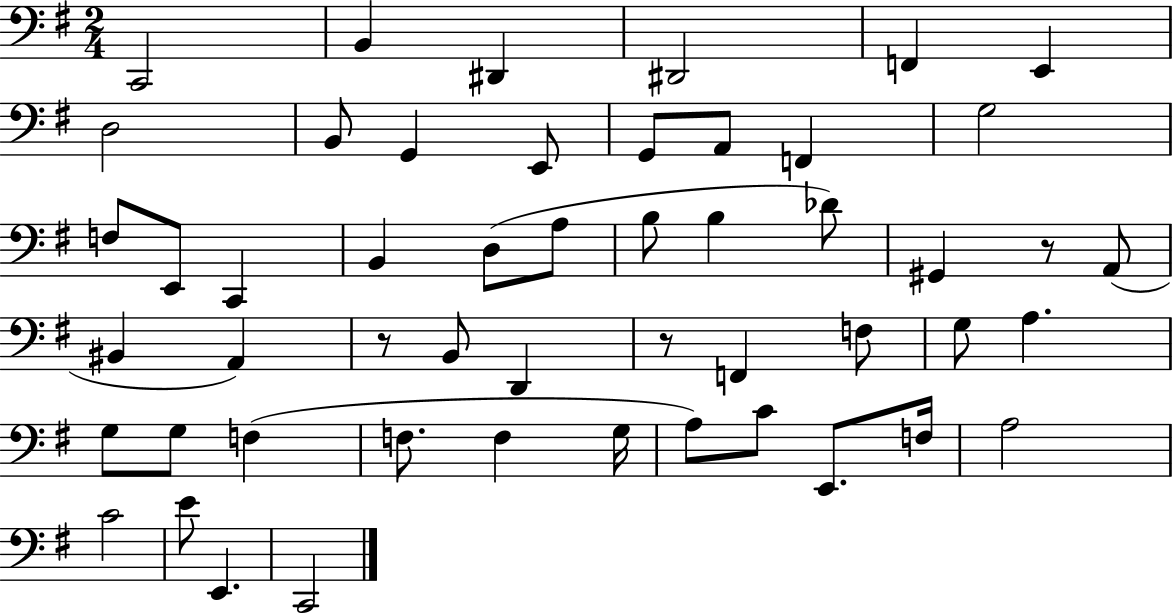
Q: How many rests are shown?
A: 3